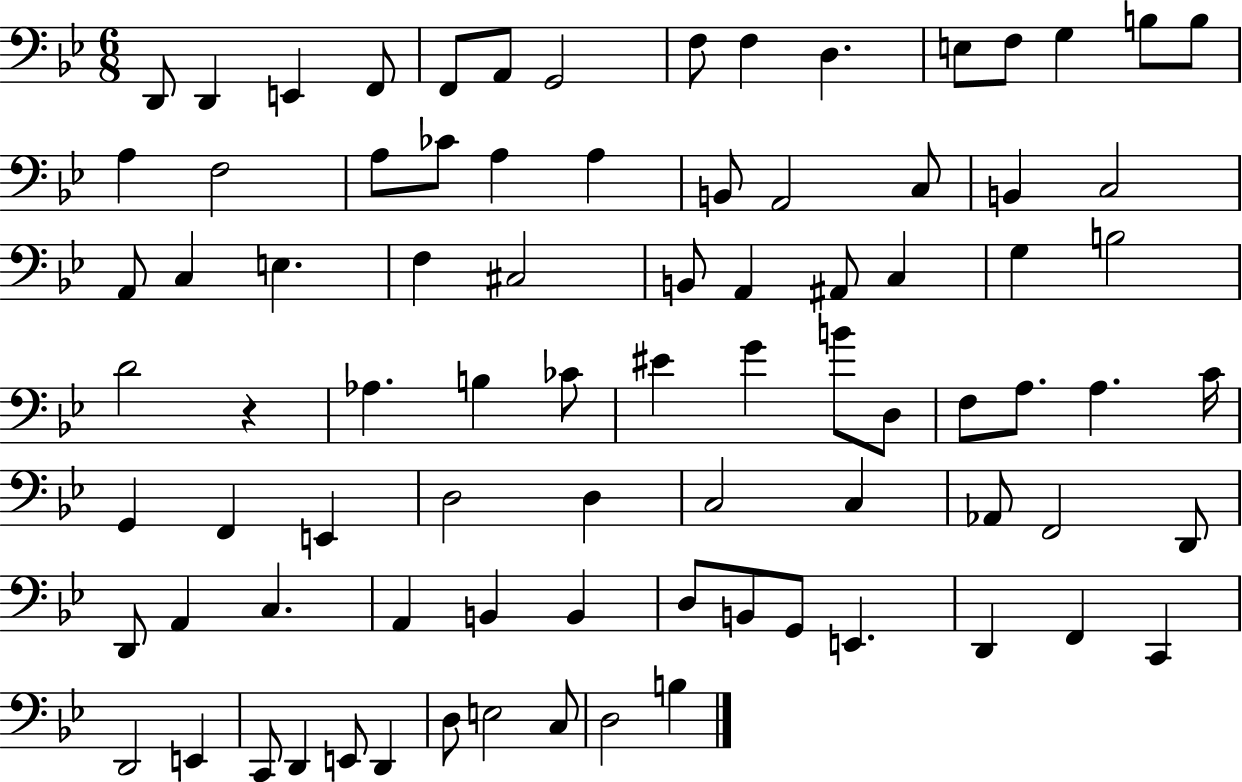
X:1
T:
M:6/8
L:1/8
K:Bb clef=bass
D,, D,,2 =E,,2 F,, | F,, A,, G,,4 | F, F,2 D,3 | =E, F, G,2 =B, =B, |
A,2 F,4 | A, _C A,2 A,2 | =B,, A,,4 C, | =B,,2 C,4 |
A,, C,2 =E,3 | F,2 ^C,4 | =B,, A,,2 ^A,, C,2 | G,2 =B,4 |
D4 z2 | _A,3 =B,2 _C | ^E2 G2 =B D, | F, A,3/2 A,3 C/2 |
G,,2 F,,2 =E,,2 | D,4 D,2 | C,4 C,2 | _A,, F,,4 D,, |
D,, A,,2 C,3 | A,,2 =B,,2 =B,,2 | D, =B,, G,, =E,,3 | D,,2 F,,2 C,,2 |
D,,4 =E,,2 | C,, D,,2 =E,, D,,2 | D, =E,4 C, | D,4 =B,2 |]